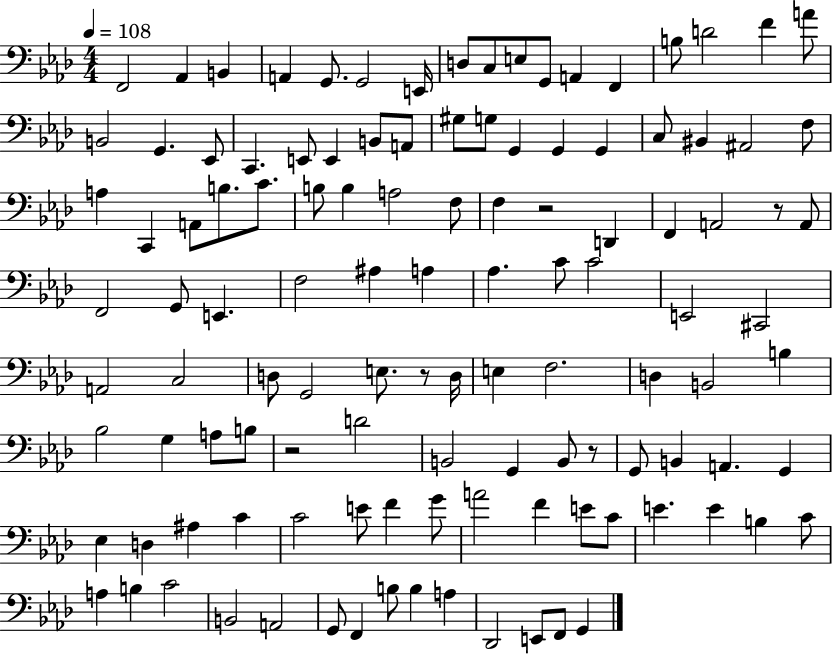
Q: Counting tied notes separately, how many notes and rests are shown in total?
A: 117